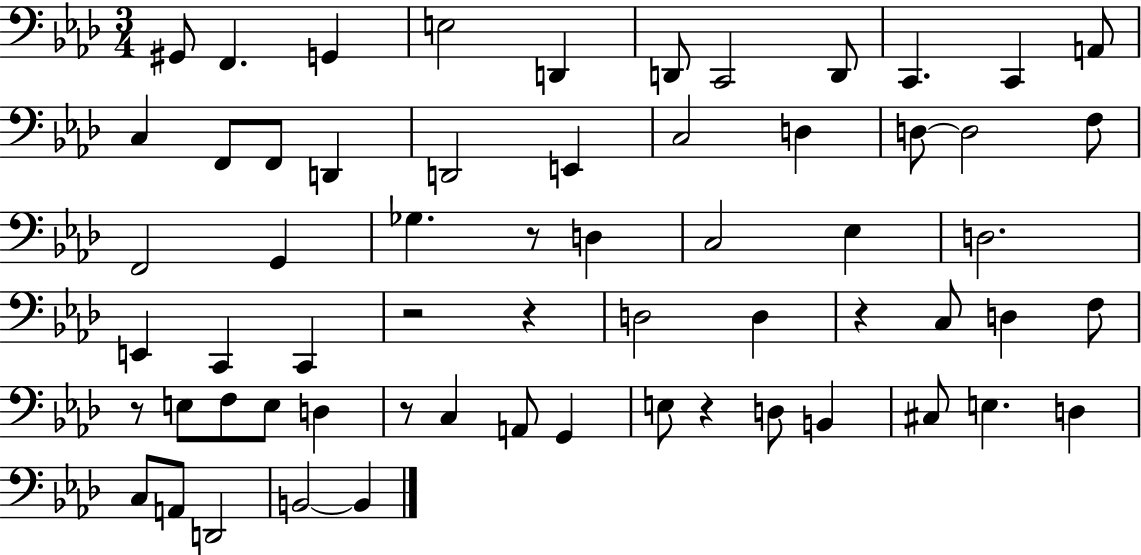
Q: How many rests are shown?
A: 7